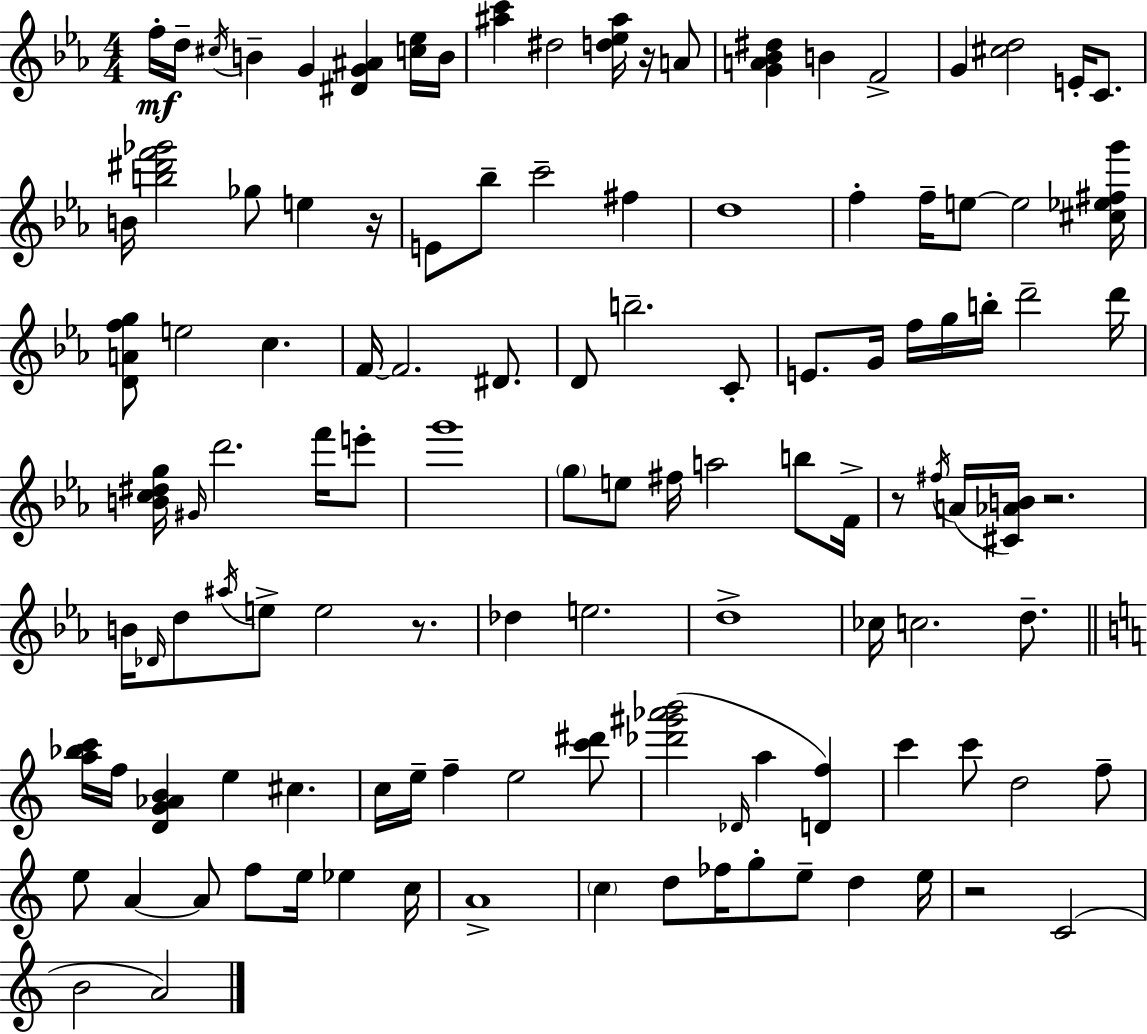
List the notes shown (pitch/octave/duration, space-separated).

F5/s D5/s {C#5/s} B4/q G4/q [D#4,G4,A#4]/q [C5,Eb5]/s B4/s [A#5,C6]/q D#5/h [D5,Eb5,A#5]/s R/s A4/e [G4,A4,Bb4,D#5]/q B4/q F4/h G4/q [C#5,D5]/h E4/s C4/e. B4/s [B5,D#6,F6,Gb6]/h Gb5/e E5/q R/s E4/e Bb5/e C6/h F#5/q D5/w F5/q F5/s E5/e E5/h [C#5,Eb5,F#5,G6]/s [D4,A4,F5,G5]/e E5/h C5/q. F4/s F4/h. D#4/e. D4/e B5/h. C4/e E4/e. G4/s F5/s G5/s B5/s D6/h D6/s [B4,C5,D#5,G5]/s {G#4/s} D6/h. F6/s E6/e G6/w G5/e E5/e F#5/s A5/h B5/e F4/s R/e {F#5/s} A4/s [C#4,Ab4,B4]/s R/h. B4/s {Db4/s} D5/e {A#5/s} E5/e E5/h R/e. Db5/q E5/h. D5/w Cb5/s C5/h. D5/e. [A5,Bb5,C6]/s F5/s [D4,G4,Ab4,B4]/q E5/q C#5/q. C5/s E5/s F5/q E5/h [C6,D#6]/e [Db6,G#6,Ab6,B6]/h {Db4/s} A5/q [D4,F5]/q C6/q C6/e D5/h F5/e E5/e A4/q A4/e F5/e E5/s Eb5/q C5/s A4/w C5/q D5/e Fb5/s G5/e E5/e D5/q E5/s R/h C4/h B4/h A4/h